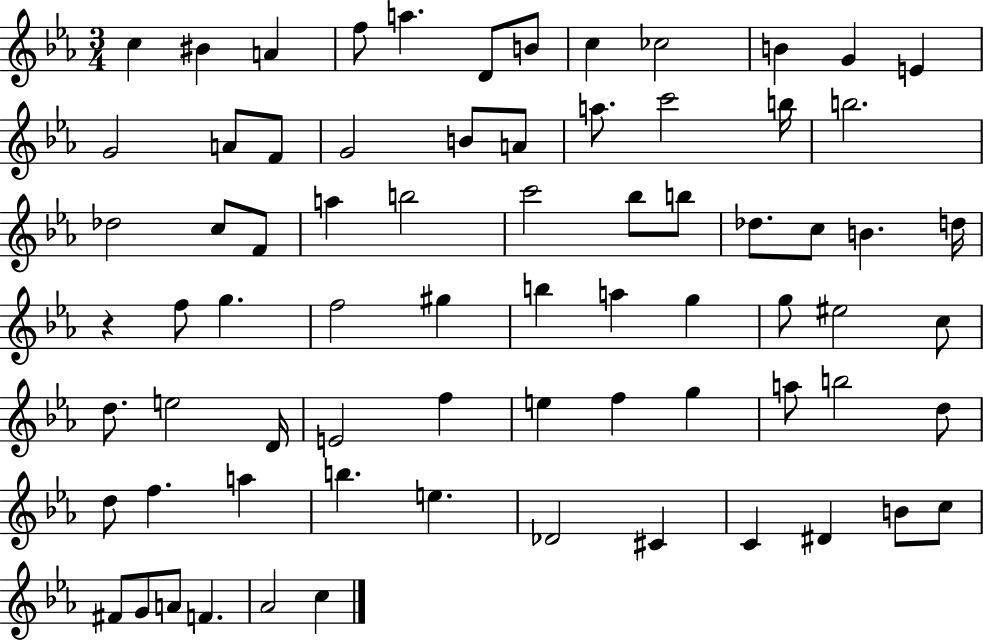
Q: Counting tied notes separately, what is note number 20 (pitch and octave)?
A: C6